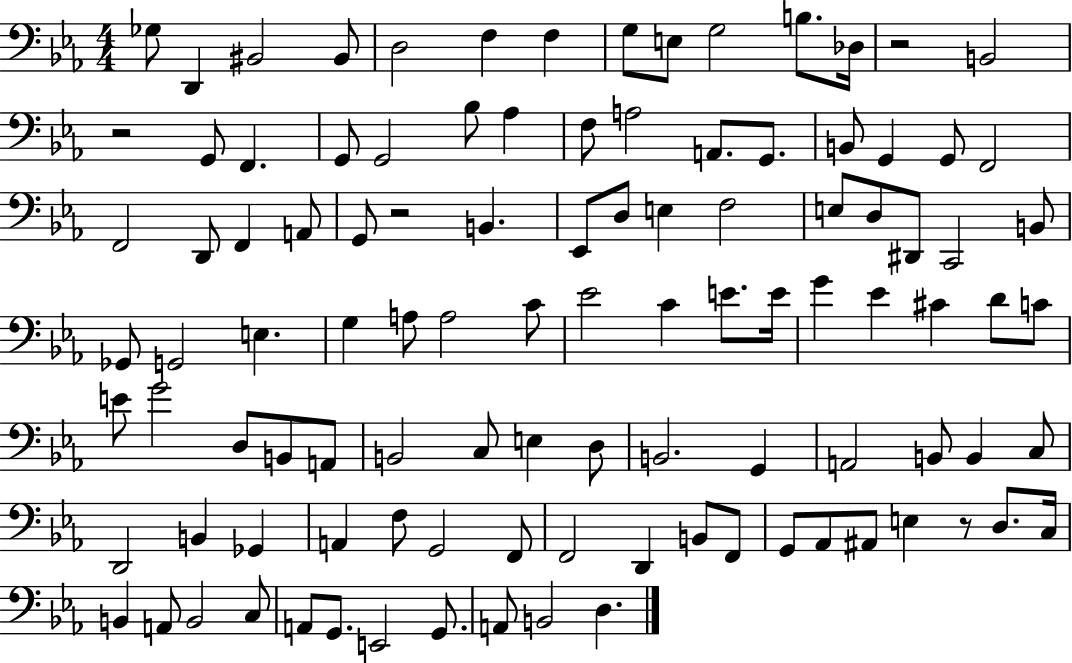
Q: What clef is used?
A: bass